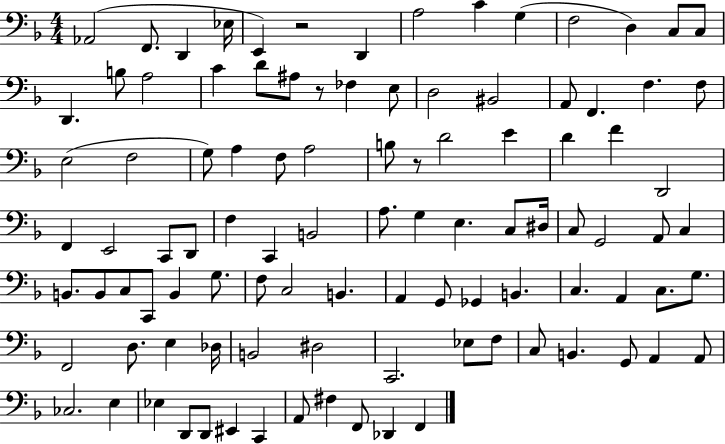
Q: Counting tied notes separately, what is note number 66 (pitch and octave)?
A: G2